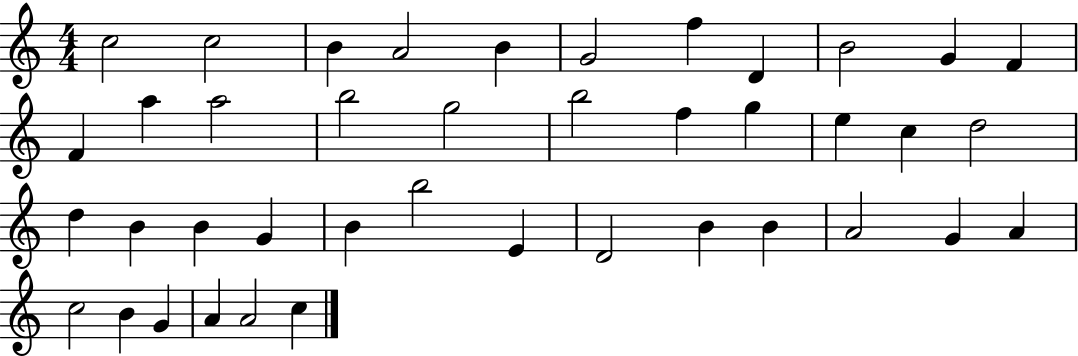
{
  \clef treble
  \numericTimeSignature
  \time 4/4
  \key c \major
  c''2 c''2 | b'4 a'2 b'4 | g'2 f''4 d'4 | b'2 g'4 f'4 | \break f'4 a''4 a''2 | b''2 g''2 | b''2 f''4 g''4 | e''4 c''4 d''2 | \break d''4 b'4 b'4 g'4 | b'4 b''2 e'4 | d'2 b'4 b'4 | a'2 g'4 a'4 | \break c''2 b'4 g'4 | a'4 a'2 c''4 | \bar "|."
}